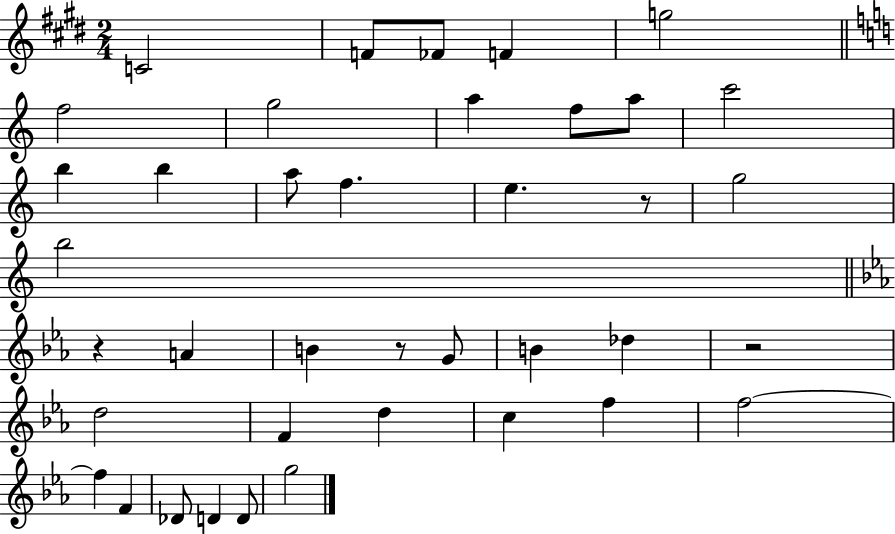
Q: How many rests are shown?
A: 4